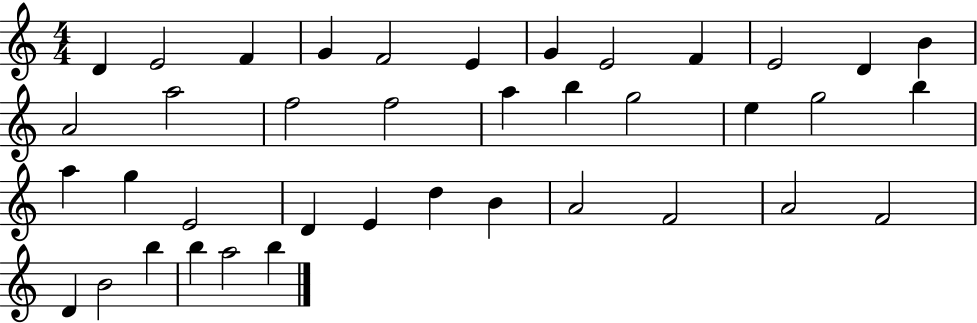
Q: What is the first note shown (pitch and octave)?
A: D4